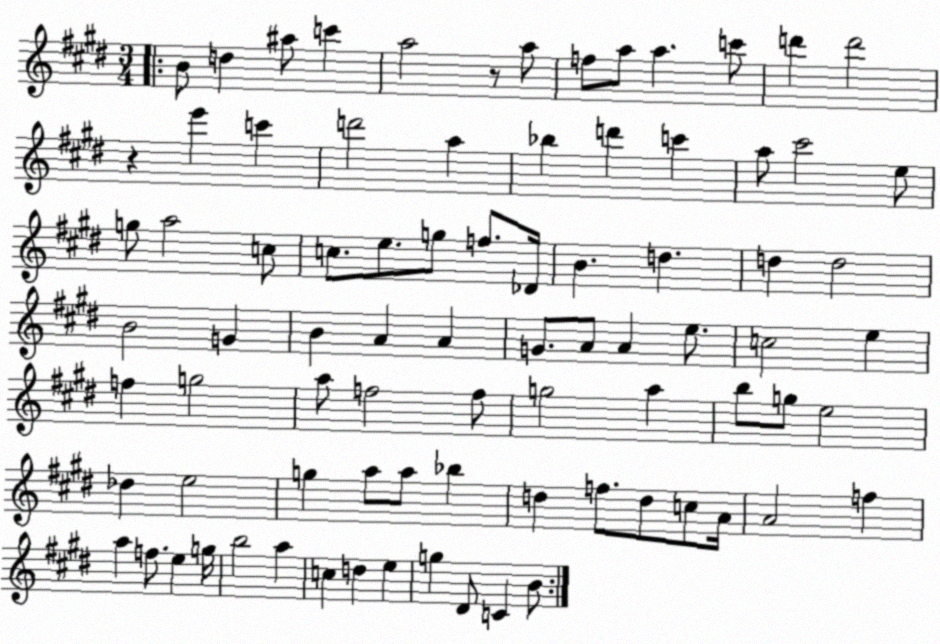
X:1
T:
M:3/4
L:1/8
K:E
|: B =d2 ^a =c'2 | a4 z a | =f a a3 =c' | =d'2 =d'4 |
z2 e'2 =c'2 | =d'4 a2 | _b2 =d'2 =c'2 | a c'4 e |
=g a4 =c | =c3/2 e3/2 =g =f3/2 _D/2 | B3 =d3 | =d2 =d4 |
B4 =G2 | B2 A2 A2 | =G3/2 A A2 e3/2 | =c4 e2 |
=f2 =g4 | a =f4 =f | =g4 a2 | b =g e4 |
_d2 e4 | =g2 a a _b2 | =d2 =f3/2 =d =c A/2 | A4 =f2 |
a2 =f3/2 e2 =g/2 | b4 a2 | =c2 =d2 e2 | =g2 D =C2 B :|